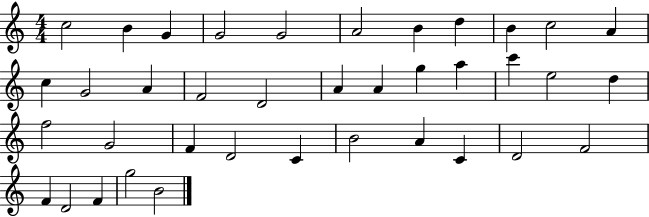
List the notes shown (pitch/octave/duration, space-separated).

C5/h B4/q G4/q G4/h G4/h A4/h B4/q D5/q B4/q C5/h A4/q C5/q G4/h A4/q F4/h D4/h A4/q A4/q G5/q A5/q C6/q E5/h D5/q F5/h G4/h F4/q D4/h C4/q B4/h A4/q C4/q D4/h F4/h F4/q D4/h F4/q G5/h B4/h